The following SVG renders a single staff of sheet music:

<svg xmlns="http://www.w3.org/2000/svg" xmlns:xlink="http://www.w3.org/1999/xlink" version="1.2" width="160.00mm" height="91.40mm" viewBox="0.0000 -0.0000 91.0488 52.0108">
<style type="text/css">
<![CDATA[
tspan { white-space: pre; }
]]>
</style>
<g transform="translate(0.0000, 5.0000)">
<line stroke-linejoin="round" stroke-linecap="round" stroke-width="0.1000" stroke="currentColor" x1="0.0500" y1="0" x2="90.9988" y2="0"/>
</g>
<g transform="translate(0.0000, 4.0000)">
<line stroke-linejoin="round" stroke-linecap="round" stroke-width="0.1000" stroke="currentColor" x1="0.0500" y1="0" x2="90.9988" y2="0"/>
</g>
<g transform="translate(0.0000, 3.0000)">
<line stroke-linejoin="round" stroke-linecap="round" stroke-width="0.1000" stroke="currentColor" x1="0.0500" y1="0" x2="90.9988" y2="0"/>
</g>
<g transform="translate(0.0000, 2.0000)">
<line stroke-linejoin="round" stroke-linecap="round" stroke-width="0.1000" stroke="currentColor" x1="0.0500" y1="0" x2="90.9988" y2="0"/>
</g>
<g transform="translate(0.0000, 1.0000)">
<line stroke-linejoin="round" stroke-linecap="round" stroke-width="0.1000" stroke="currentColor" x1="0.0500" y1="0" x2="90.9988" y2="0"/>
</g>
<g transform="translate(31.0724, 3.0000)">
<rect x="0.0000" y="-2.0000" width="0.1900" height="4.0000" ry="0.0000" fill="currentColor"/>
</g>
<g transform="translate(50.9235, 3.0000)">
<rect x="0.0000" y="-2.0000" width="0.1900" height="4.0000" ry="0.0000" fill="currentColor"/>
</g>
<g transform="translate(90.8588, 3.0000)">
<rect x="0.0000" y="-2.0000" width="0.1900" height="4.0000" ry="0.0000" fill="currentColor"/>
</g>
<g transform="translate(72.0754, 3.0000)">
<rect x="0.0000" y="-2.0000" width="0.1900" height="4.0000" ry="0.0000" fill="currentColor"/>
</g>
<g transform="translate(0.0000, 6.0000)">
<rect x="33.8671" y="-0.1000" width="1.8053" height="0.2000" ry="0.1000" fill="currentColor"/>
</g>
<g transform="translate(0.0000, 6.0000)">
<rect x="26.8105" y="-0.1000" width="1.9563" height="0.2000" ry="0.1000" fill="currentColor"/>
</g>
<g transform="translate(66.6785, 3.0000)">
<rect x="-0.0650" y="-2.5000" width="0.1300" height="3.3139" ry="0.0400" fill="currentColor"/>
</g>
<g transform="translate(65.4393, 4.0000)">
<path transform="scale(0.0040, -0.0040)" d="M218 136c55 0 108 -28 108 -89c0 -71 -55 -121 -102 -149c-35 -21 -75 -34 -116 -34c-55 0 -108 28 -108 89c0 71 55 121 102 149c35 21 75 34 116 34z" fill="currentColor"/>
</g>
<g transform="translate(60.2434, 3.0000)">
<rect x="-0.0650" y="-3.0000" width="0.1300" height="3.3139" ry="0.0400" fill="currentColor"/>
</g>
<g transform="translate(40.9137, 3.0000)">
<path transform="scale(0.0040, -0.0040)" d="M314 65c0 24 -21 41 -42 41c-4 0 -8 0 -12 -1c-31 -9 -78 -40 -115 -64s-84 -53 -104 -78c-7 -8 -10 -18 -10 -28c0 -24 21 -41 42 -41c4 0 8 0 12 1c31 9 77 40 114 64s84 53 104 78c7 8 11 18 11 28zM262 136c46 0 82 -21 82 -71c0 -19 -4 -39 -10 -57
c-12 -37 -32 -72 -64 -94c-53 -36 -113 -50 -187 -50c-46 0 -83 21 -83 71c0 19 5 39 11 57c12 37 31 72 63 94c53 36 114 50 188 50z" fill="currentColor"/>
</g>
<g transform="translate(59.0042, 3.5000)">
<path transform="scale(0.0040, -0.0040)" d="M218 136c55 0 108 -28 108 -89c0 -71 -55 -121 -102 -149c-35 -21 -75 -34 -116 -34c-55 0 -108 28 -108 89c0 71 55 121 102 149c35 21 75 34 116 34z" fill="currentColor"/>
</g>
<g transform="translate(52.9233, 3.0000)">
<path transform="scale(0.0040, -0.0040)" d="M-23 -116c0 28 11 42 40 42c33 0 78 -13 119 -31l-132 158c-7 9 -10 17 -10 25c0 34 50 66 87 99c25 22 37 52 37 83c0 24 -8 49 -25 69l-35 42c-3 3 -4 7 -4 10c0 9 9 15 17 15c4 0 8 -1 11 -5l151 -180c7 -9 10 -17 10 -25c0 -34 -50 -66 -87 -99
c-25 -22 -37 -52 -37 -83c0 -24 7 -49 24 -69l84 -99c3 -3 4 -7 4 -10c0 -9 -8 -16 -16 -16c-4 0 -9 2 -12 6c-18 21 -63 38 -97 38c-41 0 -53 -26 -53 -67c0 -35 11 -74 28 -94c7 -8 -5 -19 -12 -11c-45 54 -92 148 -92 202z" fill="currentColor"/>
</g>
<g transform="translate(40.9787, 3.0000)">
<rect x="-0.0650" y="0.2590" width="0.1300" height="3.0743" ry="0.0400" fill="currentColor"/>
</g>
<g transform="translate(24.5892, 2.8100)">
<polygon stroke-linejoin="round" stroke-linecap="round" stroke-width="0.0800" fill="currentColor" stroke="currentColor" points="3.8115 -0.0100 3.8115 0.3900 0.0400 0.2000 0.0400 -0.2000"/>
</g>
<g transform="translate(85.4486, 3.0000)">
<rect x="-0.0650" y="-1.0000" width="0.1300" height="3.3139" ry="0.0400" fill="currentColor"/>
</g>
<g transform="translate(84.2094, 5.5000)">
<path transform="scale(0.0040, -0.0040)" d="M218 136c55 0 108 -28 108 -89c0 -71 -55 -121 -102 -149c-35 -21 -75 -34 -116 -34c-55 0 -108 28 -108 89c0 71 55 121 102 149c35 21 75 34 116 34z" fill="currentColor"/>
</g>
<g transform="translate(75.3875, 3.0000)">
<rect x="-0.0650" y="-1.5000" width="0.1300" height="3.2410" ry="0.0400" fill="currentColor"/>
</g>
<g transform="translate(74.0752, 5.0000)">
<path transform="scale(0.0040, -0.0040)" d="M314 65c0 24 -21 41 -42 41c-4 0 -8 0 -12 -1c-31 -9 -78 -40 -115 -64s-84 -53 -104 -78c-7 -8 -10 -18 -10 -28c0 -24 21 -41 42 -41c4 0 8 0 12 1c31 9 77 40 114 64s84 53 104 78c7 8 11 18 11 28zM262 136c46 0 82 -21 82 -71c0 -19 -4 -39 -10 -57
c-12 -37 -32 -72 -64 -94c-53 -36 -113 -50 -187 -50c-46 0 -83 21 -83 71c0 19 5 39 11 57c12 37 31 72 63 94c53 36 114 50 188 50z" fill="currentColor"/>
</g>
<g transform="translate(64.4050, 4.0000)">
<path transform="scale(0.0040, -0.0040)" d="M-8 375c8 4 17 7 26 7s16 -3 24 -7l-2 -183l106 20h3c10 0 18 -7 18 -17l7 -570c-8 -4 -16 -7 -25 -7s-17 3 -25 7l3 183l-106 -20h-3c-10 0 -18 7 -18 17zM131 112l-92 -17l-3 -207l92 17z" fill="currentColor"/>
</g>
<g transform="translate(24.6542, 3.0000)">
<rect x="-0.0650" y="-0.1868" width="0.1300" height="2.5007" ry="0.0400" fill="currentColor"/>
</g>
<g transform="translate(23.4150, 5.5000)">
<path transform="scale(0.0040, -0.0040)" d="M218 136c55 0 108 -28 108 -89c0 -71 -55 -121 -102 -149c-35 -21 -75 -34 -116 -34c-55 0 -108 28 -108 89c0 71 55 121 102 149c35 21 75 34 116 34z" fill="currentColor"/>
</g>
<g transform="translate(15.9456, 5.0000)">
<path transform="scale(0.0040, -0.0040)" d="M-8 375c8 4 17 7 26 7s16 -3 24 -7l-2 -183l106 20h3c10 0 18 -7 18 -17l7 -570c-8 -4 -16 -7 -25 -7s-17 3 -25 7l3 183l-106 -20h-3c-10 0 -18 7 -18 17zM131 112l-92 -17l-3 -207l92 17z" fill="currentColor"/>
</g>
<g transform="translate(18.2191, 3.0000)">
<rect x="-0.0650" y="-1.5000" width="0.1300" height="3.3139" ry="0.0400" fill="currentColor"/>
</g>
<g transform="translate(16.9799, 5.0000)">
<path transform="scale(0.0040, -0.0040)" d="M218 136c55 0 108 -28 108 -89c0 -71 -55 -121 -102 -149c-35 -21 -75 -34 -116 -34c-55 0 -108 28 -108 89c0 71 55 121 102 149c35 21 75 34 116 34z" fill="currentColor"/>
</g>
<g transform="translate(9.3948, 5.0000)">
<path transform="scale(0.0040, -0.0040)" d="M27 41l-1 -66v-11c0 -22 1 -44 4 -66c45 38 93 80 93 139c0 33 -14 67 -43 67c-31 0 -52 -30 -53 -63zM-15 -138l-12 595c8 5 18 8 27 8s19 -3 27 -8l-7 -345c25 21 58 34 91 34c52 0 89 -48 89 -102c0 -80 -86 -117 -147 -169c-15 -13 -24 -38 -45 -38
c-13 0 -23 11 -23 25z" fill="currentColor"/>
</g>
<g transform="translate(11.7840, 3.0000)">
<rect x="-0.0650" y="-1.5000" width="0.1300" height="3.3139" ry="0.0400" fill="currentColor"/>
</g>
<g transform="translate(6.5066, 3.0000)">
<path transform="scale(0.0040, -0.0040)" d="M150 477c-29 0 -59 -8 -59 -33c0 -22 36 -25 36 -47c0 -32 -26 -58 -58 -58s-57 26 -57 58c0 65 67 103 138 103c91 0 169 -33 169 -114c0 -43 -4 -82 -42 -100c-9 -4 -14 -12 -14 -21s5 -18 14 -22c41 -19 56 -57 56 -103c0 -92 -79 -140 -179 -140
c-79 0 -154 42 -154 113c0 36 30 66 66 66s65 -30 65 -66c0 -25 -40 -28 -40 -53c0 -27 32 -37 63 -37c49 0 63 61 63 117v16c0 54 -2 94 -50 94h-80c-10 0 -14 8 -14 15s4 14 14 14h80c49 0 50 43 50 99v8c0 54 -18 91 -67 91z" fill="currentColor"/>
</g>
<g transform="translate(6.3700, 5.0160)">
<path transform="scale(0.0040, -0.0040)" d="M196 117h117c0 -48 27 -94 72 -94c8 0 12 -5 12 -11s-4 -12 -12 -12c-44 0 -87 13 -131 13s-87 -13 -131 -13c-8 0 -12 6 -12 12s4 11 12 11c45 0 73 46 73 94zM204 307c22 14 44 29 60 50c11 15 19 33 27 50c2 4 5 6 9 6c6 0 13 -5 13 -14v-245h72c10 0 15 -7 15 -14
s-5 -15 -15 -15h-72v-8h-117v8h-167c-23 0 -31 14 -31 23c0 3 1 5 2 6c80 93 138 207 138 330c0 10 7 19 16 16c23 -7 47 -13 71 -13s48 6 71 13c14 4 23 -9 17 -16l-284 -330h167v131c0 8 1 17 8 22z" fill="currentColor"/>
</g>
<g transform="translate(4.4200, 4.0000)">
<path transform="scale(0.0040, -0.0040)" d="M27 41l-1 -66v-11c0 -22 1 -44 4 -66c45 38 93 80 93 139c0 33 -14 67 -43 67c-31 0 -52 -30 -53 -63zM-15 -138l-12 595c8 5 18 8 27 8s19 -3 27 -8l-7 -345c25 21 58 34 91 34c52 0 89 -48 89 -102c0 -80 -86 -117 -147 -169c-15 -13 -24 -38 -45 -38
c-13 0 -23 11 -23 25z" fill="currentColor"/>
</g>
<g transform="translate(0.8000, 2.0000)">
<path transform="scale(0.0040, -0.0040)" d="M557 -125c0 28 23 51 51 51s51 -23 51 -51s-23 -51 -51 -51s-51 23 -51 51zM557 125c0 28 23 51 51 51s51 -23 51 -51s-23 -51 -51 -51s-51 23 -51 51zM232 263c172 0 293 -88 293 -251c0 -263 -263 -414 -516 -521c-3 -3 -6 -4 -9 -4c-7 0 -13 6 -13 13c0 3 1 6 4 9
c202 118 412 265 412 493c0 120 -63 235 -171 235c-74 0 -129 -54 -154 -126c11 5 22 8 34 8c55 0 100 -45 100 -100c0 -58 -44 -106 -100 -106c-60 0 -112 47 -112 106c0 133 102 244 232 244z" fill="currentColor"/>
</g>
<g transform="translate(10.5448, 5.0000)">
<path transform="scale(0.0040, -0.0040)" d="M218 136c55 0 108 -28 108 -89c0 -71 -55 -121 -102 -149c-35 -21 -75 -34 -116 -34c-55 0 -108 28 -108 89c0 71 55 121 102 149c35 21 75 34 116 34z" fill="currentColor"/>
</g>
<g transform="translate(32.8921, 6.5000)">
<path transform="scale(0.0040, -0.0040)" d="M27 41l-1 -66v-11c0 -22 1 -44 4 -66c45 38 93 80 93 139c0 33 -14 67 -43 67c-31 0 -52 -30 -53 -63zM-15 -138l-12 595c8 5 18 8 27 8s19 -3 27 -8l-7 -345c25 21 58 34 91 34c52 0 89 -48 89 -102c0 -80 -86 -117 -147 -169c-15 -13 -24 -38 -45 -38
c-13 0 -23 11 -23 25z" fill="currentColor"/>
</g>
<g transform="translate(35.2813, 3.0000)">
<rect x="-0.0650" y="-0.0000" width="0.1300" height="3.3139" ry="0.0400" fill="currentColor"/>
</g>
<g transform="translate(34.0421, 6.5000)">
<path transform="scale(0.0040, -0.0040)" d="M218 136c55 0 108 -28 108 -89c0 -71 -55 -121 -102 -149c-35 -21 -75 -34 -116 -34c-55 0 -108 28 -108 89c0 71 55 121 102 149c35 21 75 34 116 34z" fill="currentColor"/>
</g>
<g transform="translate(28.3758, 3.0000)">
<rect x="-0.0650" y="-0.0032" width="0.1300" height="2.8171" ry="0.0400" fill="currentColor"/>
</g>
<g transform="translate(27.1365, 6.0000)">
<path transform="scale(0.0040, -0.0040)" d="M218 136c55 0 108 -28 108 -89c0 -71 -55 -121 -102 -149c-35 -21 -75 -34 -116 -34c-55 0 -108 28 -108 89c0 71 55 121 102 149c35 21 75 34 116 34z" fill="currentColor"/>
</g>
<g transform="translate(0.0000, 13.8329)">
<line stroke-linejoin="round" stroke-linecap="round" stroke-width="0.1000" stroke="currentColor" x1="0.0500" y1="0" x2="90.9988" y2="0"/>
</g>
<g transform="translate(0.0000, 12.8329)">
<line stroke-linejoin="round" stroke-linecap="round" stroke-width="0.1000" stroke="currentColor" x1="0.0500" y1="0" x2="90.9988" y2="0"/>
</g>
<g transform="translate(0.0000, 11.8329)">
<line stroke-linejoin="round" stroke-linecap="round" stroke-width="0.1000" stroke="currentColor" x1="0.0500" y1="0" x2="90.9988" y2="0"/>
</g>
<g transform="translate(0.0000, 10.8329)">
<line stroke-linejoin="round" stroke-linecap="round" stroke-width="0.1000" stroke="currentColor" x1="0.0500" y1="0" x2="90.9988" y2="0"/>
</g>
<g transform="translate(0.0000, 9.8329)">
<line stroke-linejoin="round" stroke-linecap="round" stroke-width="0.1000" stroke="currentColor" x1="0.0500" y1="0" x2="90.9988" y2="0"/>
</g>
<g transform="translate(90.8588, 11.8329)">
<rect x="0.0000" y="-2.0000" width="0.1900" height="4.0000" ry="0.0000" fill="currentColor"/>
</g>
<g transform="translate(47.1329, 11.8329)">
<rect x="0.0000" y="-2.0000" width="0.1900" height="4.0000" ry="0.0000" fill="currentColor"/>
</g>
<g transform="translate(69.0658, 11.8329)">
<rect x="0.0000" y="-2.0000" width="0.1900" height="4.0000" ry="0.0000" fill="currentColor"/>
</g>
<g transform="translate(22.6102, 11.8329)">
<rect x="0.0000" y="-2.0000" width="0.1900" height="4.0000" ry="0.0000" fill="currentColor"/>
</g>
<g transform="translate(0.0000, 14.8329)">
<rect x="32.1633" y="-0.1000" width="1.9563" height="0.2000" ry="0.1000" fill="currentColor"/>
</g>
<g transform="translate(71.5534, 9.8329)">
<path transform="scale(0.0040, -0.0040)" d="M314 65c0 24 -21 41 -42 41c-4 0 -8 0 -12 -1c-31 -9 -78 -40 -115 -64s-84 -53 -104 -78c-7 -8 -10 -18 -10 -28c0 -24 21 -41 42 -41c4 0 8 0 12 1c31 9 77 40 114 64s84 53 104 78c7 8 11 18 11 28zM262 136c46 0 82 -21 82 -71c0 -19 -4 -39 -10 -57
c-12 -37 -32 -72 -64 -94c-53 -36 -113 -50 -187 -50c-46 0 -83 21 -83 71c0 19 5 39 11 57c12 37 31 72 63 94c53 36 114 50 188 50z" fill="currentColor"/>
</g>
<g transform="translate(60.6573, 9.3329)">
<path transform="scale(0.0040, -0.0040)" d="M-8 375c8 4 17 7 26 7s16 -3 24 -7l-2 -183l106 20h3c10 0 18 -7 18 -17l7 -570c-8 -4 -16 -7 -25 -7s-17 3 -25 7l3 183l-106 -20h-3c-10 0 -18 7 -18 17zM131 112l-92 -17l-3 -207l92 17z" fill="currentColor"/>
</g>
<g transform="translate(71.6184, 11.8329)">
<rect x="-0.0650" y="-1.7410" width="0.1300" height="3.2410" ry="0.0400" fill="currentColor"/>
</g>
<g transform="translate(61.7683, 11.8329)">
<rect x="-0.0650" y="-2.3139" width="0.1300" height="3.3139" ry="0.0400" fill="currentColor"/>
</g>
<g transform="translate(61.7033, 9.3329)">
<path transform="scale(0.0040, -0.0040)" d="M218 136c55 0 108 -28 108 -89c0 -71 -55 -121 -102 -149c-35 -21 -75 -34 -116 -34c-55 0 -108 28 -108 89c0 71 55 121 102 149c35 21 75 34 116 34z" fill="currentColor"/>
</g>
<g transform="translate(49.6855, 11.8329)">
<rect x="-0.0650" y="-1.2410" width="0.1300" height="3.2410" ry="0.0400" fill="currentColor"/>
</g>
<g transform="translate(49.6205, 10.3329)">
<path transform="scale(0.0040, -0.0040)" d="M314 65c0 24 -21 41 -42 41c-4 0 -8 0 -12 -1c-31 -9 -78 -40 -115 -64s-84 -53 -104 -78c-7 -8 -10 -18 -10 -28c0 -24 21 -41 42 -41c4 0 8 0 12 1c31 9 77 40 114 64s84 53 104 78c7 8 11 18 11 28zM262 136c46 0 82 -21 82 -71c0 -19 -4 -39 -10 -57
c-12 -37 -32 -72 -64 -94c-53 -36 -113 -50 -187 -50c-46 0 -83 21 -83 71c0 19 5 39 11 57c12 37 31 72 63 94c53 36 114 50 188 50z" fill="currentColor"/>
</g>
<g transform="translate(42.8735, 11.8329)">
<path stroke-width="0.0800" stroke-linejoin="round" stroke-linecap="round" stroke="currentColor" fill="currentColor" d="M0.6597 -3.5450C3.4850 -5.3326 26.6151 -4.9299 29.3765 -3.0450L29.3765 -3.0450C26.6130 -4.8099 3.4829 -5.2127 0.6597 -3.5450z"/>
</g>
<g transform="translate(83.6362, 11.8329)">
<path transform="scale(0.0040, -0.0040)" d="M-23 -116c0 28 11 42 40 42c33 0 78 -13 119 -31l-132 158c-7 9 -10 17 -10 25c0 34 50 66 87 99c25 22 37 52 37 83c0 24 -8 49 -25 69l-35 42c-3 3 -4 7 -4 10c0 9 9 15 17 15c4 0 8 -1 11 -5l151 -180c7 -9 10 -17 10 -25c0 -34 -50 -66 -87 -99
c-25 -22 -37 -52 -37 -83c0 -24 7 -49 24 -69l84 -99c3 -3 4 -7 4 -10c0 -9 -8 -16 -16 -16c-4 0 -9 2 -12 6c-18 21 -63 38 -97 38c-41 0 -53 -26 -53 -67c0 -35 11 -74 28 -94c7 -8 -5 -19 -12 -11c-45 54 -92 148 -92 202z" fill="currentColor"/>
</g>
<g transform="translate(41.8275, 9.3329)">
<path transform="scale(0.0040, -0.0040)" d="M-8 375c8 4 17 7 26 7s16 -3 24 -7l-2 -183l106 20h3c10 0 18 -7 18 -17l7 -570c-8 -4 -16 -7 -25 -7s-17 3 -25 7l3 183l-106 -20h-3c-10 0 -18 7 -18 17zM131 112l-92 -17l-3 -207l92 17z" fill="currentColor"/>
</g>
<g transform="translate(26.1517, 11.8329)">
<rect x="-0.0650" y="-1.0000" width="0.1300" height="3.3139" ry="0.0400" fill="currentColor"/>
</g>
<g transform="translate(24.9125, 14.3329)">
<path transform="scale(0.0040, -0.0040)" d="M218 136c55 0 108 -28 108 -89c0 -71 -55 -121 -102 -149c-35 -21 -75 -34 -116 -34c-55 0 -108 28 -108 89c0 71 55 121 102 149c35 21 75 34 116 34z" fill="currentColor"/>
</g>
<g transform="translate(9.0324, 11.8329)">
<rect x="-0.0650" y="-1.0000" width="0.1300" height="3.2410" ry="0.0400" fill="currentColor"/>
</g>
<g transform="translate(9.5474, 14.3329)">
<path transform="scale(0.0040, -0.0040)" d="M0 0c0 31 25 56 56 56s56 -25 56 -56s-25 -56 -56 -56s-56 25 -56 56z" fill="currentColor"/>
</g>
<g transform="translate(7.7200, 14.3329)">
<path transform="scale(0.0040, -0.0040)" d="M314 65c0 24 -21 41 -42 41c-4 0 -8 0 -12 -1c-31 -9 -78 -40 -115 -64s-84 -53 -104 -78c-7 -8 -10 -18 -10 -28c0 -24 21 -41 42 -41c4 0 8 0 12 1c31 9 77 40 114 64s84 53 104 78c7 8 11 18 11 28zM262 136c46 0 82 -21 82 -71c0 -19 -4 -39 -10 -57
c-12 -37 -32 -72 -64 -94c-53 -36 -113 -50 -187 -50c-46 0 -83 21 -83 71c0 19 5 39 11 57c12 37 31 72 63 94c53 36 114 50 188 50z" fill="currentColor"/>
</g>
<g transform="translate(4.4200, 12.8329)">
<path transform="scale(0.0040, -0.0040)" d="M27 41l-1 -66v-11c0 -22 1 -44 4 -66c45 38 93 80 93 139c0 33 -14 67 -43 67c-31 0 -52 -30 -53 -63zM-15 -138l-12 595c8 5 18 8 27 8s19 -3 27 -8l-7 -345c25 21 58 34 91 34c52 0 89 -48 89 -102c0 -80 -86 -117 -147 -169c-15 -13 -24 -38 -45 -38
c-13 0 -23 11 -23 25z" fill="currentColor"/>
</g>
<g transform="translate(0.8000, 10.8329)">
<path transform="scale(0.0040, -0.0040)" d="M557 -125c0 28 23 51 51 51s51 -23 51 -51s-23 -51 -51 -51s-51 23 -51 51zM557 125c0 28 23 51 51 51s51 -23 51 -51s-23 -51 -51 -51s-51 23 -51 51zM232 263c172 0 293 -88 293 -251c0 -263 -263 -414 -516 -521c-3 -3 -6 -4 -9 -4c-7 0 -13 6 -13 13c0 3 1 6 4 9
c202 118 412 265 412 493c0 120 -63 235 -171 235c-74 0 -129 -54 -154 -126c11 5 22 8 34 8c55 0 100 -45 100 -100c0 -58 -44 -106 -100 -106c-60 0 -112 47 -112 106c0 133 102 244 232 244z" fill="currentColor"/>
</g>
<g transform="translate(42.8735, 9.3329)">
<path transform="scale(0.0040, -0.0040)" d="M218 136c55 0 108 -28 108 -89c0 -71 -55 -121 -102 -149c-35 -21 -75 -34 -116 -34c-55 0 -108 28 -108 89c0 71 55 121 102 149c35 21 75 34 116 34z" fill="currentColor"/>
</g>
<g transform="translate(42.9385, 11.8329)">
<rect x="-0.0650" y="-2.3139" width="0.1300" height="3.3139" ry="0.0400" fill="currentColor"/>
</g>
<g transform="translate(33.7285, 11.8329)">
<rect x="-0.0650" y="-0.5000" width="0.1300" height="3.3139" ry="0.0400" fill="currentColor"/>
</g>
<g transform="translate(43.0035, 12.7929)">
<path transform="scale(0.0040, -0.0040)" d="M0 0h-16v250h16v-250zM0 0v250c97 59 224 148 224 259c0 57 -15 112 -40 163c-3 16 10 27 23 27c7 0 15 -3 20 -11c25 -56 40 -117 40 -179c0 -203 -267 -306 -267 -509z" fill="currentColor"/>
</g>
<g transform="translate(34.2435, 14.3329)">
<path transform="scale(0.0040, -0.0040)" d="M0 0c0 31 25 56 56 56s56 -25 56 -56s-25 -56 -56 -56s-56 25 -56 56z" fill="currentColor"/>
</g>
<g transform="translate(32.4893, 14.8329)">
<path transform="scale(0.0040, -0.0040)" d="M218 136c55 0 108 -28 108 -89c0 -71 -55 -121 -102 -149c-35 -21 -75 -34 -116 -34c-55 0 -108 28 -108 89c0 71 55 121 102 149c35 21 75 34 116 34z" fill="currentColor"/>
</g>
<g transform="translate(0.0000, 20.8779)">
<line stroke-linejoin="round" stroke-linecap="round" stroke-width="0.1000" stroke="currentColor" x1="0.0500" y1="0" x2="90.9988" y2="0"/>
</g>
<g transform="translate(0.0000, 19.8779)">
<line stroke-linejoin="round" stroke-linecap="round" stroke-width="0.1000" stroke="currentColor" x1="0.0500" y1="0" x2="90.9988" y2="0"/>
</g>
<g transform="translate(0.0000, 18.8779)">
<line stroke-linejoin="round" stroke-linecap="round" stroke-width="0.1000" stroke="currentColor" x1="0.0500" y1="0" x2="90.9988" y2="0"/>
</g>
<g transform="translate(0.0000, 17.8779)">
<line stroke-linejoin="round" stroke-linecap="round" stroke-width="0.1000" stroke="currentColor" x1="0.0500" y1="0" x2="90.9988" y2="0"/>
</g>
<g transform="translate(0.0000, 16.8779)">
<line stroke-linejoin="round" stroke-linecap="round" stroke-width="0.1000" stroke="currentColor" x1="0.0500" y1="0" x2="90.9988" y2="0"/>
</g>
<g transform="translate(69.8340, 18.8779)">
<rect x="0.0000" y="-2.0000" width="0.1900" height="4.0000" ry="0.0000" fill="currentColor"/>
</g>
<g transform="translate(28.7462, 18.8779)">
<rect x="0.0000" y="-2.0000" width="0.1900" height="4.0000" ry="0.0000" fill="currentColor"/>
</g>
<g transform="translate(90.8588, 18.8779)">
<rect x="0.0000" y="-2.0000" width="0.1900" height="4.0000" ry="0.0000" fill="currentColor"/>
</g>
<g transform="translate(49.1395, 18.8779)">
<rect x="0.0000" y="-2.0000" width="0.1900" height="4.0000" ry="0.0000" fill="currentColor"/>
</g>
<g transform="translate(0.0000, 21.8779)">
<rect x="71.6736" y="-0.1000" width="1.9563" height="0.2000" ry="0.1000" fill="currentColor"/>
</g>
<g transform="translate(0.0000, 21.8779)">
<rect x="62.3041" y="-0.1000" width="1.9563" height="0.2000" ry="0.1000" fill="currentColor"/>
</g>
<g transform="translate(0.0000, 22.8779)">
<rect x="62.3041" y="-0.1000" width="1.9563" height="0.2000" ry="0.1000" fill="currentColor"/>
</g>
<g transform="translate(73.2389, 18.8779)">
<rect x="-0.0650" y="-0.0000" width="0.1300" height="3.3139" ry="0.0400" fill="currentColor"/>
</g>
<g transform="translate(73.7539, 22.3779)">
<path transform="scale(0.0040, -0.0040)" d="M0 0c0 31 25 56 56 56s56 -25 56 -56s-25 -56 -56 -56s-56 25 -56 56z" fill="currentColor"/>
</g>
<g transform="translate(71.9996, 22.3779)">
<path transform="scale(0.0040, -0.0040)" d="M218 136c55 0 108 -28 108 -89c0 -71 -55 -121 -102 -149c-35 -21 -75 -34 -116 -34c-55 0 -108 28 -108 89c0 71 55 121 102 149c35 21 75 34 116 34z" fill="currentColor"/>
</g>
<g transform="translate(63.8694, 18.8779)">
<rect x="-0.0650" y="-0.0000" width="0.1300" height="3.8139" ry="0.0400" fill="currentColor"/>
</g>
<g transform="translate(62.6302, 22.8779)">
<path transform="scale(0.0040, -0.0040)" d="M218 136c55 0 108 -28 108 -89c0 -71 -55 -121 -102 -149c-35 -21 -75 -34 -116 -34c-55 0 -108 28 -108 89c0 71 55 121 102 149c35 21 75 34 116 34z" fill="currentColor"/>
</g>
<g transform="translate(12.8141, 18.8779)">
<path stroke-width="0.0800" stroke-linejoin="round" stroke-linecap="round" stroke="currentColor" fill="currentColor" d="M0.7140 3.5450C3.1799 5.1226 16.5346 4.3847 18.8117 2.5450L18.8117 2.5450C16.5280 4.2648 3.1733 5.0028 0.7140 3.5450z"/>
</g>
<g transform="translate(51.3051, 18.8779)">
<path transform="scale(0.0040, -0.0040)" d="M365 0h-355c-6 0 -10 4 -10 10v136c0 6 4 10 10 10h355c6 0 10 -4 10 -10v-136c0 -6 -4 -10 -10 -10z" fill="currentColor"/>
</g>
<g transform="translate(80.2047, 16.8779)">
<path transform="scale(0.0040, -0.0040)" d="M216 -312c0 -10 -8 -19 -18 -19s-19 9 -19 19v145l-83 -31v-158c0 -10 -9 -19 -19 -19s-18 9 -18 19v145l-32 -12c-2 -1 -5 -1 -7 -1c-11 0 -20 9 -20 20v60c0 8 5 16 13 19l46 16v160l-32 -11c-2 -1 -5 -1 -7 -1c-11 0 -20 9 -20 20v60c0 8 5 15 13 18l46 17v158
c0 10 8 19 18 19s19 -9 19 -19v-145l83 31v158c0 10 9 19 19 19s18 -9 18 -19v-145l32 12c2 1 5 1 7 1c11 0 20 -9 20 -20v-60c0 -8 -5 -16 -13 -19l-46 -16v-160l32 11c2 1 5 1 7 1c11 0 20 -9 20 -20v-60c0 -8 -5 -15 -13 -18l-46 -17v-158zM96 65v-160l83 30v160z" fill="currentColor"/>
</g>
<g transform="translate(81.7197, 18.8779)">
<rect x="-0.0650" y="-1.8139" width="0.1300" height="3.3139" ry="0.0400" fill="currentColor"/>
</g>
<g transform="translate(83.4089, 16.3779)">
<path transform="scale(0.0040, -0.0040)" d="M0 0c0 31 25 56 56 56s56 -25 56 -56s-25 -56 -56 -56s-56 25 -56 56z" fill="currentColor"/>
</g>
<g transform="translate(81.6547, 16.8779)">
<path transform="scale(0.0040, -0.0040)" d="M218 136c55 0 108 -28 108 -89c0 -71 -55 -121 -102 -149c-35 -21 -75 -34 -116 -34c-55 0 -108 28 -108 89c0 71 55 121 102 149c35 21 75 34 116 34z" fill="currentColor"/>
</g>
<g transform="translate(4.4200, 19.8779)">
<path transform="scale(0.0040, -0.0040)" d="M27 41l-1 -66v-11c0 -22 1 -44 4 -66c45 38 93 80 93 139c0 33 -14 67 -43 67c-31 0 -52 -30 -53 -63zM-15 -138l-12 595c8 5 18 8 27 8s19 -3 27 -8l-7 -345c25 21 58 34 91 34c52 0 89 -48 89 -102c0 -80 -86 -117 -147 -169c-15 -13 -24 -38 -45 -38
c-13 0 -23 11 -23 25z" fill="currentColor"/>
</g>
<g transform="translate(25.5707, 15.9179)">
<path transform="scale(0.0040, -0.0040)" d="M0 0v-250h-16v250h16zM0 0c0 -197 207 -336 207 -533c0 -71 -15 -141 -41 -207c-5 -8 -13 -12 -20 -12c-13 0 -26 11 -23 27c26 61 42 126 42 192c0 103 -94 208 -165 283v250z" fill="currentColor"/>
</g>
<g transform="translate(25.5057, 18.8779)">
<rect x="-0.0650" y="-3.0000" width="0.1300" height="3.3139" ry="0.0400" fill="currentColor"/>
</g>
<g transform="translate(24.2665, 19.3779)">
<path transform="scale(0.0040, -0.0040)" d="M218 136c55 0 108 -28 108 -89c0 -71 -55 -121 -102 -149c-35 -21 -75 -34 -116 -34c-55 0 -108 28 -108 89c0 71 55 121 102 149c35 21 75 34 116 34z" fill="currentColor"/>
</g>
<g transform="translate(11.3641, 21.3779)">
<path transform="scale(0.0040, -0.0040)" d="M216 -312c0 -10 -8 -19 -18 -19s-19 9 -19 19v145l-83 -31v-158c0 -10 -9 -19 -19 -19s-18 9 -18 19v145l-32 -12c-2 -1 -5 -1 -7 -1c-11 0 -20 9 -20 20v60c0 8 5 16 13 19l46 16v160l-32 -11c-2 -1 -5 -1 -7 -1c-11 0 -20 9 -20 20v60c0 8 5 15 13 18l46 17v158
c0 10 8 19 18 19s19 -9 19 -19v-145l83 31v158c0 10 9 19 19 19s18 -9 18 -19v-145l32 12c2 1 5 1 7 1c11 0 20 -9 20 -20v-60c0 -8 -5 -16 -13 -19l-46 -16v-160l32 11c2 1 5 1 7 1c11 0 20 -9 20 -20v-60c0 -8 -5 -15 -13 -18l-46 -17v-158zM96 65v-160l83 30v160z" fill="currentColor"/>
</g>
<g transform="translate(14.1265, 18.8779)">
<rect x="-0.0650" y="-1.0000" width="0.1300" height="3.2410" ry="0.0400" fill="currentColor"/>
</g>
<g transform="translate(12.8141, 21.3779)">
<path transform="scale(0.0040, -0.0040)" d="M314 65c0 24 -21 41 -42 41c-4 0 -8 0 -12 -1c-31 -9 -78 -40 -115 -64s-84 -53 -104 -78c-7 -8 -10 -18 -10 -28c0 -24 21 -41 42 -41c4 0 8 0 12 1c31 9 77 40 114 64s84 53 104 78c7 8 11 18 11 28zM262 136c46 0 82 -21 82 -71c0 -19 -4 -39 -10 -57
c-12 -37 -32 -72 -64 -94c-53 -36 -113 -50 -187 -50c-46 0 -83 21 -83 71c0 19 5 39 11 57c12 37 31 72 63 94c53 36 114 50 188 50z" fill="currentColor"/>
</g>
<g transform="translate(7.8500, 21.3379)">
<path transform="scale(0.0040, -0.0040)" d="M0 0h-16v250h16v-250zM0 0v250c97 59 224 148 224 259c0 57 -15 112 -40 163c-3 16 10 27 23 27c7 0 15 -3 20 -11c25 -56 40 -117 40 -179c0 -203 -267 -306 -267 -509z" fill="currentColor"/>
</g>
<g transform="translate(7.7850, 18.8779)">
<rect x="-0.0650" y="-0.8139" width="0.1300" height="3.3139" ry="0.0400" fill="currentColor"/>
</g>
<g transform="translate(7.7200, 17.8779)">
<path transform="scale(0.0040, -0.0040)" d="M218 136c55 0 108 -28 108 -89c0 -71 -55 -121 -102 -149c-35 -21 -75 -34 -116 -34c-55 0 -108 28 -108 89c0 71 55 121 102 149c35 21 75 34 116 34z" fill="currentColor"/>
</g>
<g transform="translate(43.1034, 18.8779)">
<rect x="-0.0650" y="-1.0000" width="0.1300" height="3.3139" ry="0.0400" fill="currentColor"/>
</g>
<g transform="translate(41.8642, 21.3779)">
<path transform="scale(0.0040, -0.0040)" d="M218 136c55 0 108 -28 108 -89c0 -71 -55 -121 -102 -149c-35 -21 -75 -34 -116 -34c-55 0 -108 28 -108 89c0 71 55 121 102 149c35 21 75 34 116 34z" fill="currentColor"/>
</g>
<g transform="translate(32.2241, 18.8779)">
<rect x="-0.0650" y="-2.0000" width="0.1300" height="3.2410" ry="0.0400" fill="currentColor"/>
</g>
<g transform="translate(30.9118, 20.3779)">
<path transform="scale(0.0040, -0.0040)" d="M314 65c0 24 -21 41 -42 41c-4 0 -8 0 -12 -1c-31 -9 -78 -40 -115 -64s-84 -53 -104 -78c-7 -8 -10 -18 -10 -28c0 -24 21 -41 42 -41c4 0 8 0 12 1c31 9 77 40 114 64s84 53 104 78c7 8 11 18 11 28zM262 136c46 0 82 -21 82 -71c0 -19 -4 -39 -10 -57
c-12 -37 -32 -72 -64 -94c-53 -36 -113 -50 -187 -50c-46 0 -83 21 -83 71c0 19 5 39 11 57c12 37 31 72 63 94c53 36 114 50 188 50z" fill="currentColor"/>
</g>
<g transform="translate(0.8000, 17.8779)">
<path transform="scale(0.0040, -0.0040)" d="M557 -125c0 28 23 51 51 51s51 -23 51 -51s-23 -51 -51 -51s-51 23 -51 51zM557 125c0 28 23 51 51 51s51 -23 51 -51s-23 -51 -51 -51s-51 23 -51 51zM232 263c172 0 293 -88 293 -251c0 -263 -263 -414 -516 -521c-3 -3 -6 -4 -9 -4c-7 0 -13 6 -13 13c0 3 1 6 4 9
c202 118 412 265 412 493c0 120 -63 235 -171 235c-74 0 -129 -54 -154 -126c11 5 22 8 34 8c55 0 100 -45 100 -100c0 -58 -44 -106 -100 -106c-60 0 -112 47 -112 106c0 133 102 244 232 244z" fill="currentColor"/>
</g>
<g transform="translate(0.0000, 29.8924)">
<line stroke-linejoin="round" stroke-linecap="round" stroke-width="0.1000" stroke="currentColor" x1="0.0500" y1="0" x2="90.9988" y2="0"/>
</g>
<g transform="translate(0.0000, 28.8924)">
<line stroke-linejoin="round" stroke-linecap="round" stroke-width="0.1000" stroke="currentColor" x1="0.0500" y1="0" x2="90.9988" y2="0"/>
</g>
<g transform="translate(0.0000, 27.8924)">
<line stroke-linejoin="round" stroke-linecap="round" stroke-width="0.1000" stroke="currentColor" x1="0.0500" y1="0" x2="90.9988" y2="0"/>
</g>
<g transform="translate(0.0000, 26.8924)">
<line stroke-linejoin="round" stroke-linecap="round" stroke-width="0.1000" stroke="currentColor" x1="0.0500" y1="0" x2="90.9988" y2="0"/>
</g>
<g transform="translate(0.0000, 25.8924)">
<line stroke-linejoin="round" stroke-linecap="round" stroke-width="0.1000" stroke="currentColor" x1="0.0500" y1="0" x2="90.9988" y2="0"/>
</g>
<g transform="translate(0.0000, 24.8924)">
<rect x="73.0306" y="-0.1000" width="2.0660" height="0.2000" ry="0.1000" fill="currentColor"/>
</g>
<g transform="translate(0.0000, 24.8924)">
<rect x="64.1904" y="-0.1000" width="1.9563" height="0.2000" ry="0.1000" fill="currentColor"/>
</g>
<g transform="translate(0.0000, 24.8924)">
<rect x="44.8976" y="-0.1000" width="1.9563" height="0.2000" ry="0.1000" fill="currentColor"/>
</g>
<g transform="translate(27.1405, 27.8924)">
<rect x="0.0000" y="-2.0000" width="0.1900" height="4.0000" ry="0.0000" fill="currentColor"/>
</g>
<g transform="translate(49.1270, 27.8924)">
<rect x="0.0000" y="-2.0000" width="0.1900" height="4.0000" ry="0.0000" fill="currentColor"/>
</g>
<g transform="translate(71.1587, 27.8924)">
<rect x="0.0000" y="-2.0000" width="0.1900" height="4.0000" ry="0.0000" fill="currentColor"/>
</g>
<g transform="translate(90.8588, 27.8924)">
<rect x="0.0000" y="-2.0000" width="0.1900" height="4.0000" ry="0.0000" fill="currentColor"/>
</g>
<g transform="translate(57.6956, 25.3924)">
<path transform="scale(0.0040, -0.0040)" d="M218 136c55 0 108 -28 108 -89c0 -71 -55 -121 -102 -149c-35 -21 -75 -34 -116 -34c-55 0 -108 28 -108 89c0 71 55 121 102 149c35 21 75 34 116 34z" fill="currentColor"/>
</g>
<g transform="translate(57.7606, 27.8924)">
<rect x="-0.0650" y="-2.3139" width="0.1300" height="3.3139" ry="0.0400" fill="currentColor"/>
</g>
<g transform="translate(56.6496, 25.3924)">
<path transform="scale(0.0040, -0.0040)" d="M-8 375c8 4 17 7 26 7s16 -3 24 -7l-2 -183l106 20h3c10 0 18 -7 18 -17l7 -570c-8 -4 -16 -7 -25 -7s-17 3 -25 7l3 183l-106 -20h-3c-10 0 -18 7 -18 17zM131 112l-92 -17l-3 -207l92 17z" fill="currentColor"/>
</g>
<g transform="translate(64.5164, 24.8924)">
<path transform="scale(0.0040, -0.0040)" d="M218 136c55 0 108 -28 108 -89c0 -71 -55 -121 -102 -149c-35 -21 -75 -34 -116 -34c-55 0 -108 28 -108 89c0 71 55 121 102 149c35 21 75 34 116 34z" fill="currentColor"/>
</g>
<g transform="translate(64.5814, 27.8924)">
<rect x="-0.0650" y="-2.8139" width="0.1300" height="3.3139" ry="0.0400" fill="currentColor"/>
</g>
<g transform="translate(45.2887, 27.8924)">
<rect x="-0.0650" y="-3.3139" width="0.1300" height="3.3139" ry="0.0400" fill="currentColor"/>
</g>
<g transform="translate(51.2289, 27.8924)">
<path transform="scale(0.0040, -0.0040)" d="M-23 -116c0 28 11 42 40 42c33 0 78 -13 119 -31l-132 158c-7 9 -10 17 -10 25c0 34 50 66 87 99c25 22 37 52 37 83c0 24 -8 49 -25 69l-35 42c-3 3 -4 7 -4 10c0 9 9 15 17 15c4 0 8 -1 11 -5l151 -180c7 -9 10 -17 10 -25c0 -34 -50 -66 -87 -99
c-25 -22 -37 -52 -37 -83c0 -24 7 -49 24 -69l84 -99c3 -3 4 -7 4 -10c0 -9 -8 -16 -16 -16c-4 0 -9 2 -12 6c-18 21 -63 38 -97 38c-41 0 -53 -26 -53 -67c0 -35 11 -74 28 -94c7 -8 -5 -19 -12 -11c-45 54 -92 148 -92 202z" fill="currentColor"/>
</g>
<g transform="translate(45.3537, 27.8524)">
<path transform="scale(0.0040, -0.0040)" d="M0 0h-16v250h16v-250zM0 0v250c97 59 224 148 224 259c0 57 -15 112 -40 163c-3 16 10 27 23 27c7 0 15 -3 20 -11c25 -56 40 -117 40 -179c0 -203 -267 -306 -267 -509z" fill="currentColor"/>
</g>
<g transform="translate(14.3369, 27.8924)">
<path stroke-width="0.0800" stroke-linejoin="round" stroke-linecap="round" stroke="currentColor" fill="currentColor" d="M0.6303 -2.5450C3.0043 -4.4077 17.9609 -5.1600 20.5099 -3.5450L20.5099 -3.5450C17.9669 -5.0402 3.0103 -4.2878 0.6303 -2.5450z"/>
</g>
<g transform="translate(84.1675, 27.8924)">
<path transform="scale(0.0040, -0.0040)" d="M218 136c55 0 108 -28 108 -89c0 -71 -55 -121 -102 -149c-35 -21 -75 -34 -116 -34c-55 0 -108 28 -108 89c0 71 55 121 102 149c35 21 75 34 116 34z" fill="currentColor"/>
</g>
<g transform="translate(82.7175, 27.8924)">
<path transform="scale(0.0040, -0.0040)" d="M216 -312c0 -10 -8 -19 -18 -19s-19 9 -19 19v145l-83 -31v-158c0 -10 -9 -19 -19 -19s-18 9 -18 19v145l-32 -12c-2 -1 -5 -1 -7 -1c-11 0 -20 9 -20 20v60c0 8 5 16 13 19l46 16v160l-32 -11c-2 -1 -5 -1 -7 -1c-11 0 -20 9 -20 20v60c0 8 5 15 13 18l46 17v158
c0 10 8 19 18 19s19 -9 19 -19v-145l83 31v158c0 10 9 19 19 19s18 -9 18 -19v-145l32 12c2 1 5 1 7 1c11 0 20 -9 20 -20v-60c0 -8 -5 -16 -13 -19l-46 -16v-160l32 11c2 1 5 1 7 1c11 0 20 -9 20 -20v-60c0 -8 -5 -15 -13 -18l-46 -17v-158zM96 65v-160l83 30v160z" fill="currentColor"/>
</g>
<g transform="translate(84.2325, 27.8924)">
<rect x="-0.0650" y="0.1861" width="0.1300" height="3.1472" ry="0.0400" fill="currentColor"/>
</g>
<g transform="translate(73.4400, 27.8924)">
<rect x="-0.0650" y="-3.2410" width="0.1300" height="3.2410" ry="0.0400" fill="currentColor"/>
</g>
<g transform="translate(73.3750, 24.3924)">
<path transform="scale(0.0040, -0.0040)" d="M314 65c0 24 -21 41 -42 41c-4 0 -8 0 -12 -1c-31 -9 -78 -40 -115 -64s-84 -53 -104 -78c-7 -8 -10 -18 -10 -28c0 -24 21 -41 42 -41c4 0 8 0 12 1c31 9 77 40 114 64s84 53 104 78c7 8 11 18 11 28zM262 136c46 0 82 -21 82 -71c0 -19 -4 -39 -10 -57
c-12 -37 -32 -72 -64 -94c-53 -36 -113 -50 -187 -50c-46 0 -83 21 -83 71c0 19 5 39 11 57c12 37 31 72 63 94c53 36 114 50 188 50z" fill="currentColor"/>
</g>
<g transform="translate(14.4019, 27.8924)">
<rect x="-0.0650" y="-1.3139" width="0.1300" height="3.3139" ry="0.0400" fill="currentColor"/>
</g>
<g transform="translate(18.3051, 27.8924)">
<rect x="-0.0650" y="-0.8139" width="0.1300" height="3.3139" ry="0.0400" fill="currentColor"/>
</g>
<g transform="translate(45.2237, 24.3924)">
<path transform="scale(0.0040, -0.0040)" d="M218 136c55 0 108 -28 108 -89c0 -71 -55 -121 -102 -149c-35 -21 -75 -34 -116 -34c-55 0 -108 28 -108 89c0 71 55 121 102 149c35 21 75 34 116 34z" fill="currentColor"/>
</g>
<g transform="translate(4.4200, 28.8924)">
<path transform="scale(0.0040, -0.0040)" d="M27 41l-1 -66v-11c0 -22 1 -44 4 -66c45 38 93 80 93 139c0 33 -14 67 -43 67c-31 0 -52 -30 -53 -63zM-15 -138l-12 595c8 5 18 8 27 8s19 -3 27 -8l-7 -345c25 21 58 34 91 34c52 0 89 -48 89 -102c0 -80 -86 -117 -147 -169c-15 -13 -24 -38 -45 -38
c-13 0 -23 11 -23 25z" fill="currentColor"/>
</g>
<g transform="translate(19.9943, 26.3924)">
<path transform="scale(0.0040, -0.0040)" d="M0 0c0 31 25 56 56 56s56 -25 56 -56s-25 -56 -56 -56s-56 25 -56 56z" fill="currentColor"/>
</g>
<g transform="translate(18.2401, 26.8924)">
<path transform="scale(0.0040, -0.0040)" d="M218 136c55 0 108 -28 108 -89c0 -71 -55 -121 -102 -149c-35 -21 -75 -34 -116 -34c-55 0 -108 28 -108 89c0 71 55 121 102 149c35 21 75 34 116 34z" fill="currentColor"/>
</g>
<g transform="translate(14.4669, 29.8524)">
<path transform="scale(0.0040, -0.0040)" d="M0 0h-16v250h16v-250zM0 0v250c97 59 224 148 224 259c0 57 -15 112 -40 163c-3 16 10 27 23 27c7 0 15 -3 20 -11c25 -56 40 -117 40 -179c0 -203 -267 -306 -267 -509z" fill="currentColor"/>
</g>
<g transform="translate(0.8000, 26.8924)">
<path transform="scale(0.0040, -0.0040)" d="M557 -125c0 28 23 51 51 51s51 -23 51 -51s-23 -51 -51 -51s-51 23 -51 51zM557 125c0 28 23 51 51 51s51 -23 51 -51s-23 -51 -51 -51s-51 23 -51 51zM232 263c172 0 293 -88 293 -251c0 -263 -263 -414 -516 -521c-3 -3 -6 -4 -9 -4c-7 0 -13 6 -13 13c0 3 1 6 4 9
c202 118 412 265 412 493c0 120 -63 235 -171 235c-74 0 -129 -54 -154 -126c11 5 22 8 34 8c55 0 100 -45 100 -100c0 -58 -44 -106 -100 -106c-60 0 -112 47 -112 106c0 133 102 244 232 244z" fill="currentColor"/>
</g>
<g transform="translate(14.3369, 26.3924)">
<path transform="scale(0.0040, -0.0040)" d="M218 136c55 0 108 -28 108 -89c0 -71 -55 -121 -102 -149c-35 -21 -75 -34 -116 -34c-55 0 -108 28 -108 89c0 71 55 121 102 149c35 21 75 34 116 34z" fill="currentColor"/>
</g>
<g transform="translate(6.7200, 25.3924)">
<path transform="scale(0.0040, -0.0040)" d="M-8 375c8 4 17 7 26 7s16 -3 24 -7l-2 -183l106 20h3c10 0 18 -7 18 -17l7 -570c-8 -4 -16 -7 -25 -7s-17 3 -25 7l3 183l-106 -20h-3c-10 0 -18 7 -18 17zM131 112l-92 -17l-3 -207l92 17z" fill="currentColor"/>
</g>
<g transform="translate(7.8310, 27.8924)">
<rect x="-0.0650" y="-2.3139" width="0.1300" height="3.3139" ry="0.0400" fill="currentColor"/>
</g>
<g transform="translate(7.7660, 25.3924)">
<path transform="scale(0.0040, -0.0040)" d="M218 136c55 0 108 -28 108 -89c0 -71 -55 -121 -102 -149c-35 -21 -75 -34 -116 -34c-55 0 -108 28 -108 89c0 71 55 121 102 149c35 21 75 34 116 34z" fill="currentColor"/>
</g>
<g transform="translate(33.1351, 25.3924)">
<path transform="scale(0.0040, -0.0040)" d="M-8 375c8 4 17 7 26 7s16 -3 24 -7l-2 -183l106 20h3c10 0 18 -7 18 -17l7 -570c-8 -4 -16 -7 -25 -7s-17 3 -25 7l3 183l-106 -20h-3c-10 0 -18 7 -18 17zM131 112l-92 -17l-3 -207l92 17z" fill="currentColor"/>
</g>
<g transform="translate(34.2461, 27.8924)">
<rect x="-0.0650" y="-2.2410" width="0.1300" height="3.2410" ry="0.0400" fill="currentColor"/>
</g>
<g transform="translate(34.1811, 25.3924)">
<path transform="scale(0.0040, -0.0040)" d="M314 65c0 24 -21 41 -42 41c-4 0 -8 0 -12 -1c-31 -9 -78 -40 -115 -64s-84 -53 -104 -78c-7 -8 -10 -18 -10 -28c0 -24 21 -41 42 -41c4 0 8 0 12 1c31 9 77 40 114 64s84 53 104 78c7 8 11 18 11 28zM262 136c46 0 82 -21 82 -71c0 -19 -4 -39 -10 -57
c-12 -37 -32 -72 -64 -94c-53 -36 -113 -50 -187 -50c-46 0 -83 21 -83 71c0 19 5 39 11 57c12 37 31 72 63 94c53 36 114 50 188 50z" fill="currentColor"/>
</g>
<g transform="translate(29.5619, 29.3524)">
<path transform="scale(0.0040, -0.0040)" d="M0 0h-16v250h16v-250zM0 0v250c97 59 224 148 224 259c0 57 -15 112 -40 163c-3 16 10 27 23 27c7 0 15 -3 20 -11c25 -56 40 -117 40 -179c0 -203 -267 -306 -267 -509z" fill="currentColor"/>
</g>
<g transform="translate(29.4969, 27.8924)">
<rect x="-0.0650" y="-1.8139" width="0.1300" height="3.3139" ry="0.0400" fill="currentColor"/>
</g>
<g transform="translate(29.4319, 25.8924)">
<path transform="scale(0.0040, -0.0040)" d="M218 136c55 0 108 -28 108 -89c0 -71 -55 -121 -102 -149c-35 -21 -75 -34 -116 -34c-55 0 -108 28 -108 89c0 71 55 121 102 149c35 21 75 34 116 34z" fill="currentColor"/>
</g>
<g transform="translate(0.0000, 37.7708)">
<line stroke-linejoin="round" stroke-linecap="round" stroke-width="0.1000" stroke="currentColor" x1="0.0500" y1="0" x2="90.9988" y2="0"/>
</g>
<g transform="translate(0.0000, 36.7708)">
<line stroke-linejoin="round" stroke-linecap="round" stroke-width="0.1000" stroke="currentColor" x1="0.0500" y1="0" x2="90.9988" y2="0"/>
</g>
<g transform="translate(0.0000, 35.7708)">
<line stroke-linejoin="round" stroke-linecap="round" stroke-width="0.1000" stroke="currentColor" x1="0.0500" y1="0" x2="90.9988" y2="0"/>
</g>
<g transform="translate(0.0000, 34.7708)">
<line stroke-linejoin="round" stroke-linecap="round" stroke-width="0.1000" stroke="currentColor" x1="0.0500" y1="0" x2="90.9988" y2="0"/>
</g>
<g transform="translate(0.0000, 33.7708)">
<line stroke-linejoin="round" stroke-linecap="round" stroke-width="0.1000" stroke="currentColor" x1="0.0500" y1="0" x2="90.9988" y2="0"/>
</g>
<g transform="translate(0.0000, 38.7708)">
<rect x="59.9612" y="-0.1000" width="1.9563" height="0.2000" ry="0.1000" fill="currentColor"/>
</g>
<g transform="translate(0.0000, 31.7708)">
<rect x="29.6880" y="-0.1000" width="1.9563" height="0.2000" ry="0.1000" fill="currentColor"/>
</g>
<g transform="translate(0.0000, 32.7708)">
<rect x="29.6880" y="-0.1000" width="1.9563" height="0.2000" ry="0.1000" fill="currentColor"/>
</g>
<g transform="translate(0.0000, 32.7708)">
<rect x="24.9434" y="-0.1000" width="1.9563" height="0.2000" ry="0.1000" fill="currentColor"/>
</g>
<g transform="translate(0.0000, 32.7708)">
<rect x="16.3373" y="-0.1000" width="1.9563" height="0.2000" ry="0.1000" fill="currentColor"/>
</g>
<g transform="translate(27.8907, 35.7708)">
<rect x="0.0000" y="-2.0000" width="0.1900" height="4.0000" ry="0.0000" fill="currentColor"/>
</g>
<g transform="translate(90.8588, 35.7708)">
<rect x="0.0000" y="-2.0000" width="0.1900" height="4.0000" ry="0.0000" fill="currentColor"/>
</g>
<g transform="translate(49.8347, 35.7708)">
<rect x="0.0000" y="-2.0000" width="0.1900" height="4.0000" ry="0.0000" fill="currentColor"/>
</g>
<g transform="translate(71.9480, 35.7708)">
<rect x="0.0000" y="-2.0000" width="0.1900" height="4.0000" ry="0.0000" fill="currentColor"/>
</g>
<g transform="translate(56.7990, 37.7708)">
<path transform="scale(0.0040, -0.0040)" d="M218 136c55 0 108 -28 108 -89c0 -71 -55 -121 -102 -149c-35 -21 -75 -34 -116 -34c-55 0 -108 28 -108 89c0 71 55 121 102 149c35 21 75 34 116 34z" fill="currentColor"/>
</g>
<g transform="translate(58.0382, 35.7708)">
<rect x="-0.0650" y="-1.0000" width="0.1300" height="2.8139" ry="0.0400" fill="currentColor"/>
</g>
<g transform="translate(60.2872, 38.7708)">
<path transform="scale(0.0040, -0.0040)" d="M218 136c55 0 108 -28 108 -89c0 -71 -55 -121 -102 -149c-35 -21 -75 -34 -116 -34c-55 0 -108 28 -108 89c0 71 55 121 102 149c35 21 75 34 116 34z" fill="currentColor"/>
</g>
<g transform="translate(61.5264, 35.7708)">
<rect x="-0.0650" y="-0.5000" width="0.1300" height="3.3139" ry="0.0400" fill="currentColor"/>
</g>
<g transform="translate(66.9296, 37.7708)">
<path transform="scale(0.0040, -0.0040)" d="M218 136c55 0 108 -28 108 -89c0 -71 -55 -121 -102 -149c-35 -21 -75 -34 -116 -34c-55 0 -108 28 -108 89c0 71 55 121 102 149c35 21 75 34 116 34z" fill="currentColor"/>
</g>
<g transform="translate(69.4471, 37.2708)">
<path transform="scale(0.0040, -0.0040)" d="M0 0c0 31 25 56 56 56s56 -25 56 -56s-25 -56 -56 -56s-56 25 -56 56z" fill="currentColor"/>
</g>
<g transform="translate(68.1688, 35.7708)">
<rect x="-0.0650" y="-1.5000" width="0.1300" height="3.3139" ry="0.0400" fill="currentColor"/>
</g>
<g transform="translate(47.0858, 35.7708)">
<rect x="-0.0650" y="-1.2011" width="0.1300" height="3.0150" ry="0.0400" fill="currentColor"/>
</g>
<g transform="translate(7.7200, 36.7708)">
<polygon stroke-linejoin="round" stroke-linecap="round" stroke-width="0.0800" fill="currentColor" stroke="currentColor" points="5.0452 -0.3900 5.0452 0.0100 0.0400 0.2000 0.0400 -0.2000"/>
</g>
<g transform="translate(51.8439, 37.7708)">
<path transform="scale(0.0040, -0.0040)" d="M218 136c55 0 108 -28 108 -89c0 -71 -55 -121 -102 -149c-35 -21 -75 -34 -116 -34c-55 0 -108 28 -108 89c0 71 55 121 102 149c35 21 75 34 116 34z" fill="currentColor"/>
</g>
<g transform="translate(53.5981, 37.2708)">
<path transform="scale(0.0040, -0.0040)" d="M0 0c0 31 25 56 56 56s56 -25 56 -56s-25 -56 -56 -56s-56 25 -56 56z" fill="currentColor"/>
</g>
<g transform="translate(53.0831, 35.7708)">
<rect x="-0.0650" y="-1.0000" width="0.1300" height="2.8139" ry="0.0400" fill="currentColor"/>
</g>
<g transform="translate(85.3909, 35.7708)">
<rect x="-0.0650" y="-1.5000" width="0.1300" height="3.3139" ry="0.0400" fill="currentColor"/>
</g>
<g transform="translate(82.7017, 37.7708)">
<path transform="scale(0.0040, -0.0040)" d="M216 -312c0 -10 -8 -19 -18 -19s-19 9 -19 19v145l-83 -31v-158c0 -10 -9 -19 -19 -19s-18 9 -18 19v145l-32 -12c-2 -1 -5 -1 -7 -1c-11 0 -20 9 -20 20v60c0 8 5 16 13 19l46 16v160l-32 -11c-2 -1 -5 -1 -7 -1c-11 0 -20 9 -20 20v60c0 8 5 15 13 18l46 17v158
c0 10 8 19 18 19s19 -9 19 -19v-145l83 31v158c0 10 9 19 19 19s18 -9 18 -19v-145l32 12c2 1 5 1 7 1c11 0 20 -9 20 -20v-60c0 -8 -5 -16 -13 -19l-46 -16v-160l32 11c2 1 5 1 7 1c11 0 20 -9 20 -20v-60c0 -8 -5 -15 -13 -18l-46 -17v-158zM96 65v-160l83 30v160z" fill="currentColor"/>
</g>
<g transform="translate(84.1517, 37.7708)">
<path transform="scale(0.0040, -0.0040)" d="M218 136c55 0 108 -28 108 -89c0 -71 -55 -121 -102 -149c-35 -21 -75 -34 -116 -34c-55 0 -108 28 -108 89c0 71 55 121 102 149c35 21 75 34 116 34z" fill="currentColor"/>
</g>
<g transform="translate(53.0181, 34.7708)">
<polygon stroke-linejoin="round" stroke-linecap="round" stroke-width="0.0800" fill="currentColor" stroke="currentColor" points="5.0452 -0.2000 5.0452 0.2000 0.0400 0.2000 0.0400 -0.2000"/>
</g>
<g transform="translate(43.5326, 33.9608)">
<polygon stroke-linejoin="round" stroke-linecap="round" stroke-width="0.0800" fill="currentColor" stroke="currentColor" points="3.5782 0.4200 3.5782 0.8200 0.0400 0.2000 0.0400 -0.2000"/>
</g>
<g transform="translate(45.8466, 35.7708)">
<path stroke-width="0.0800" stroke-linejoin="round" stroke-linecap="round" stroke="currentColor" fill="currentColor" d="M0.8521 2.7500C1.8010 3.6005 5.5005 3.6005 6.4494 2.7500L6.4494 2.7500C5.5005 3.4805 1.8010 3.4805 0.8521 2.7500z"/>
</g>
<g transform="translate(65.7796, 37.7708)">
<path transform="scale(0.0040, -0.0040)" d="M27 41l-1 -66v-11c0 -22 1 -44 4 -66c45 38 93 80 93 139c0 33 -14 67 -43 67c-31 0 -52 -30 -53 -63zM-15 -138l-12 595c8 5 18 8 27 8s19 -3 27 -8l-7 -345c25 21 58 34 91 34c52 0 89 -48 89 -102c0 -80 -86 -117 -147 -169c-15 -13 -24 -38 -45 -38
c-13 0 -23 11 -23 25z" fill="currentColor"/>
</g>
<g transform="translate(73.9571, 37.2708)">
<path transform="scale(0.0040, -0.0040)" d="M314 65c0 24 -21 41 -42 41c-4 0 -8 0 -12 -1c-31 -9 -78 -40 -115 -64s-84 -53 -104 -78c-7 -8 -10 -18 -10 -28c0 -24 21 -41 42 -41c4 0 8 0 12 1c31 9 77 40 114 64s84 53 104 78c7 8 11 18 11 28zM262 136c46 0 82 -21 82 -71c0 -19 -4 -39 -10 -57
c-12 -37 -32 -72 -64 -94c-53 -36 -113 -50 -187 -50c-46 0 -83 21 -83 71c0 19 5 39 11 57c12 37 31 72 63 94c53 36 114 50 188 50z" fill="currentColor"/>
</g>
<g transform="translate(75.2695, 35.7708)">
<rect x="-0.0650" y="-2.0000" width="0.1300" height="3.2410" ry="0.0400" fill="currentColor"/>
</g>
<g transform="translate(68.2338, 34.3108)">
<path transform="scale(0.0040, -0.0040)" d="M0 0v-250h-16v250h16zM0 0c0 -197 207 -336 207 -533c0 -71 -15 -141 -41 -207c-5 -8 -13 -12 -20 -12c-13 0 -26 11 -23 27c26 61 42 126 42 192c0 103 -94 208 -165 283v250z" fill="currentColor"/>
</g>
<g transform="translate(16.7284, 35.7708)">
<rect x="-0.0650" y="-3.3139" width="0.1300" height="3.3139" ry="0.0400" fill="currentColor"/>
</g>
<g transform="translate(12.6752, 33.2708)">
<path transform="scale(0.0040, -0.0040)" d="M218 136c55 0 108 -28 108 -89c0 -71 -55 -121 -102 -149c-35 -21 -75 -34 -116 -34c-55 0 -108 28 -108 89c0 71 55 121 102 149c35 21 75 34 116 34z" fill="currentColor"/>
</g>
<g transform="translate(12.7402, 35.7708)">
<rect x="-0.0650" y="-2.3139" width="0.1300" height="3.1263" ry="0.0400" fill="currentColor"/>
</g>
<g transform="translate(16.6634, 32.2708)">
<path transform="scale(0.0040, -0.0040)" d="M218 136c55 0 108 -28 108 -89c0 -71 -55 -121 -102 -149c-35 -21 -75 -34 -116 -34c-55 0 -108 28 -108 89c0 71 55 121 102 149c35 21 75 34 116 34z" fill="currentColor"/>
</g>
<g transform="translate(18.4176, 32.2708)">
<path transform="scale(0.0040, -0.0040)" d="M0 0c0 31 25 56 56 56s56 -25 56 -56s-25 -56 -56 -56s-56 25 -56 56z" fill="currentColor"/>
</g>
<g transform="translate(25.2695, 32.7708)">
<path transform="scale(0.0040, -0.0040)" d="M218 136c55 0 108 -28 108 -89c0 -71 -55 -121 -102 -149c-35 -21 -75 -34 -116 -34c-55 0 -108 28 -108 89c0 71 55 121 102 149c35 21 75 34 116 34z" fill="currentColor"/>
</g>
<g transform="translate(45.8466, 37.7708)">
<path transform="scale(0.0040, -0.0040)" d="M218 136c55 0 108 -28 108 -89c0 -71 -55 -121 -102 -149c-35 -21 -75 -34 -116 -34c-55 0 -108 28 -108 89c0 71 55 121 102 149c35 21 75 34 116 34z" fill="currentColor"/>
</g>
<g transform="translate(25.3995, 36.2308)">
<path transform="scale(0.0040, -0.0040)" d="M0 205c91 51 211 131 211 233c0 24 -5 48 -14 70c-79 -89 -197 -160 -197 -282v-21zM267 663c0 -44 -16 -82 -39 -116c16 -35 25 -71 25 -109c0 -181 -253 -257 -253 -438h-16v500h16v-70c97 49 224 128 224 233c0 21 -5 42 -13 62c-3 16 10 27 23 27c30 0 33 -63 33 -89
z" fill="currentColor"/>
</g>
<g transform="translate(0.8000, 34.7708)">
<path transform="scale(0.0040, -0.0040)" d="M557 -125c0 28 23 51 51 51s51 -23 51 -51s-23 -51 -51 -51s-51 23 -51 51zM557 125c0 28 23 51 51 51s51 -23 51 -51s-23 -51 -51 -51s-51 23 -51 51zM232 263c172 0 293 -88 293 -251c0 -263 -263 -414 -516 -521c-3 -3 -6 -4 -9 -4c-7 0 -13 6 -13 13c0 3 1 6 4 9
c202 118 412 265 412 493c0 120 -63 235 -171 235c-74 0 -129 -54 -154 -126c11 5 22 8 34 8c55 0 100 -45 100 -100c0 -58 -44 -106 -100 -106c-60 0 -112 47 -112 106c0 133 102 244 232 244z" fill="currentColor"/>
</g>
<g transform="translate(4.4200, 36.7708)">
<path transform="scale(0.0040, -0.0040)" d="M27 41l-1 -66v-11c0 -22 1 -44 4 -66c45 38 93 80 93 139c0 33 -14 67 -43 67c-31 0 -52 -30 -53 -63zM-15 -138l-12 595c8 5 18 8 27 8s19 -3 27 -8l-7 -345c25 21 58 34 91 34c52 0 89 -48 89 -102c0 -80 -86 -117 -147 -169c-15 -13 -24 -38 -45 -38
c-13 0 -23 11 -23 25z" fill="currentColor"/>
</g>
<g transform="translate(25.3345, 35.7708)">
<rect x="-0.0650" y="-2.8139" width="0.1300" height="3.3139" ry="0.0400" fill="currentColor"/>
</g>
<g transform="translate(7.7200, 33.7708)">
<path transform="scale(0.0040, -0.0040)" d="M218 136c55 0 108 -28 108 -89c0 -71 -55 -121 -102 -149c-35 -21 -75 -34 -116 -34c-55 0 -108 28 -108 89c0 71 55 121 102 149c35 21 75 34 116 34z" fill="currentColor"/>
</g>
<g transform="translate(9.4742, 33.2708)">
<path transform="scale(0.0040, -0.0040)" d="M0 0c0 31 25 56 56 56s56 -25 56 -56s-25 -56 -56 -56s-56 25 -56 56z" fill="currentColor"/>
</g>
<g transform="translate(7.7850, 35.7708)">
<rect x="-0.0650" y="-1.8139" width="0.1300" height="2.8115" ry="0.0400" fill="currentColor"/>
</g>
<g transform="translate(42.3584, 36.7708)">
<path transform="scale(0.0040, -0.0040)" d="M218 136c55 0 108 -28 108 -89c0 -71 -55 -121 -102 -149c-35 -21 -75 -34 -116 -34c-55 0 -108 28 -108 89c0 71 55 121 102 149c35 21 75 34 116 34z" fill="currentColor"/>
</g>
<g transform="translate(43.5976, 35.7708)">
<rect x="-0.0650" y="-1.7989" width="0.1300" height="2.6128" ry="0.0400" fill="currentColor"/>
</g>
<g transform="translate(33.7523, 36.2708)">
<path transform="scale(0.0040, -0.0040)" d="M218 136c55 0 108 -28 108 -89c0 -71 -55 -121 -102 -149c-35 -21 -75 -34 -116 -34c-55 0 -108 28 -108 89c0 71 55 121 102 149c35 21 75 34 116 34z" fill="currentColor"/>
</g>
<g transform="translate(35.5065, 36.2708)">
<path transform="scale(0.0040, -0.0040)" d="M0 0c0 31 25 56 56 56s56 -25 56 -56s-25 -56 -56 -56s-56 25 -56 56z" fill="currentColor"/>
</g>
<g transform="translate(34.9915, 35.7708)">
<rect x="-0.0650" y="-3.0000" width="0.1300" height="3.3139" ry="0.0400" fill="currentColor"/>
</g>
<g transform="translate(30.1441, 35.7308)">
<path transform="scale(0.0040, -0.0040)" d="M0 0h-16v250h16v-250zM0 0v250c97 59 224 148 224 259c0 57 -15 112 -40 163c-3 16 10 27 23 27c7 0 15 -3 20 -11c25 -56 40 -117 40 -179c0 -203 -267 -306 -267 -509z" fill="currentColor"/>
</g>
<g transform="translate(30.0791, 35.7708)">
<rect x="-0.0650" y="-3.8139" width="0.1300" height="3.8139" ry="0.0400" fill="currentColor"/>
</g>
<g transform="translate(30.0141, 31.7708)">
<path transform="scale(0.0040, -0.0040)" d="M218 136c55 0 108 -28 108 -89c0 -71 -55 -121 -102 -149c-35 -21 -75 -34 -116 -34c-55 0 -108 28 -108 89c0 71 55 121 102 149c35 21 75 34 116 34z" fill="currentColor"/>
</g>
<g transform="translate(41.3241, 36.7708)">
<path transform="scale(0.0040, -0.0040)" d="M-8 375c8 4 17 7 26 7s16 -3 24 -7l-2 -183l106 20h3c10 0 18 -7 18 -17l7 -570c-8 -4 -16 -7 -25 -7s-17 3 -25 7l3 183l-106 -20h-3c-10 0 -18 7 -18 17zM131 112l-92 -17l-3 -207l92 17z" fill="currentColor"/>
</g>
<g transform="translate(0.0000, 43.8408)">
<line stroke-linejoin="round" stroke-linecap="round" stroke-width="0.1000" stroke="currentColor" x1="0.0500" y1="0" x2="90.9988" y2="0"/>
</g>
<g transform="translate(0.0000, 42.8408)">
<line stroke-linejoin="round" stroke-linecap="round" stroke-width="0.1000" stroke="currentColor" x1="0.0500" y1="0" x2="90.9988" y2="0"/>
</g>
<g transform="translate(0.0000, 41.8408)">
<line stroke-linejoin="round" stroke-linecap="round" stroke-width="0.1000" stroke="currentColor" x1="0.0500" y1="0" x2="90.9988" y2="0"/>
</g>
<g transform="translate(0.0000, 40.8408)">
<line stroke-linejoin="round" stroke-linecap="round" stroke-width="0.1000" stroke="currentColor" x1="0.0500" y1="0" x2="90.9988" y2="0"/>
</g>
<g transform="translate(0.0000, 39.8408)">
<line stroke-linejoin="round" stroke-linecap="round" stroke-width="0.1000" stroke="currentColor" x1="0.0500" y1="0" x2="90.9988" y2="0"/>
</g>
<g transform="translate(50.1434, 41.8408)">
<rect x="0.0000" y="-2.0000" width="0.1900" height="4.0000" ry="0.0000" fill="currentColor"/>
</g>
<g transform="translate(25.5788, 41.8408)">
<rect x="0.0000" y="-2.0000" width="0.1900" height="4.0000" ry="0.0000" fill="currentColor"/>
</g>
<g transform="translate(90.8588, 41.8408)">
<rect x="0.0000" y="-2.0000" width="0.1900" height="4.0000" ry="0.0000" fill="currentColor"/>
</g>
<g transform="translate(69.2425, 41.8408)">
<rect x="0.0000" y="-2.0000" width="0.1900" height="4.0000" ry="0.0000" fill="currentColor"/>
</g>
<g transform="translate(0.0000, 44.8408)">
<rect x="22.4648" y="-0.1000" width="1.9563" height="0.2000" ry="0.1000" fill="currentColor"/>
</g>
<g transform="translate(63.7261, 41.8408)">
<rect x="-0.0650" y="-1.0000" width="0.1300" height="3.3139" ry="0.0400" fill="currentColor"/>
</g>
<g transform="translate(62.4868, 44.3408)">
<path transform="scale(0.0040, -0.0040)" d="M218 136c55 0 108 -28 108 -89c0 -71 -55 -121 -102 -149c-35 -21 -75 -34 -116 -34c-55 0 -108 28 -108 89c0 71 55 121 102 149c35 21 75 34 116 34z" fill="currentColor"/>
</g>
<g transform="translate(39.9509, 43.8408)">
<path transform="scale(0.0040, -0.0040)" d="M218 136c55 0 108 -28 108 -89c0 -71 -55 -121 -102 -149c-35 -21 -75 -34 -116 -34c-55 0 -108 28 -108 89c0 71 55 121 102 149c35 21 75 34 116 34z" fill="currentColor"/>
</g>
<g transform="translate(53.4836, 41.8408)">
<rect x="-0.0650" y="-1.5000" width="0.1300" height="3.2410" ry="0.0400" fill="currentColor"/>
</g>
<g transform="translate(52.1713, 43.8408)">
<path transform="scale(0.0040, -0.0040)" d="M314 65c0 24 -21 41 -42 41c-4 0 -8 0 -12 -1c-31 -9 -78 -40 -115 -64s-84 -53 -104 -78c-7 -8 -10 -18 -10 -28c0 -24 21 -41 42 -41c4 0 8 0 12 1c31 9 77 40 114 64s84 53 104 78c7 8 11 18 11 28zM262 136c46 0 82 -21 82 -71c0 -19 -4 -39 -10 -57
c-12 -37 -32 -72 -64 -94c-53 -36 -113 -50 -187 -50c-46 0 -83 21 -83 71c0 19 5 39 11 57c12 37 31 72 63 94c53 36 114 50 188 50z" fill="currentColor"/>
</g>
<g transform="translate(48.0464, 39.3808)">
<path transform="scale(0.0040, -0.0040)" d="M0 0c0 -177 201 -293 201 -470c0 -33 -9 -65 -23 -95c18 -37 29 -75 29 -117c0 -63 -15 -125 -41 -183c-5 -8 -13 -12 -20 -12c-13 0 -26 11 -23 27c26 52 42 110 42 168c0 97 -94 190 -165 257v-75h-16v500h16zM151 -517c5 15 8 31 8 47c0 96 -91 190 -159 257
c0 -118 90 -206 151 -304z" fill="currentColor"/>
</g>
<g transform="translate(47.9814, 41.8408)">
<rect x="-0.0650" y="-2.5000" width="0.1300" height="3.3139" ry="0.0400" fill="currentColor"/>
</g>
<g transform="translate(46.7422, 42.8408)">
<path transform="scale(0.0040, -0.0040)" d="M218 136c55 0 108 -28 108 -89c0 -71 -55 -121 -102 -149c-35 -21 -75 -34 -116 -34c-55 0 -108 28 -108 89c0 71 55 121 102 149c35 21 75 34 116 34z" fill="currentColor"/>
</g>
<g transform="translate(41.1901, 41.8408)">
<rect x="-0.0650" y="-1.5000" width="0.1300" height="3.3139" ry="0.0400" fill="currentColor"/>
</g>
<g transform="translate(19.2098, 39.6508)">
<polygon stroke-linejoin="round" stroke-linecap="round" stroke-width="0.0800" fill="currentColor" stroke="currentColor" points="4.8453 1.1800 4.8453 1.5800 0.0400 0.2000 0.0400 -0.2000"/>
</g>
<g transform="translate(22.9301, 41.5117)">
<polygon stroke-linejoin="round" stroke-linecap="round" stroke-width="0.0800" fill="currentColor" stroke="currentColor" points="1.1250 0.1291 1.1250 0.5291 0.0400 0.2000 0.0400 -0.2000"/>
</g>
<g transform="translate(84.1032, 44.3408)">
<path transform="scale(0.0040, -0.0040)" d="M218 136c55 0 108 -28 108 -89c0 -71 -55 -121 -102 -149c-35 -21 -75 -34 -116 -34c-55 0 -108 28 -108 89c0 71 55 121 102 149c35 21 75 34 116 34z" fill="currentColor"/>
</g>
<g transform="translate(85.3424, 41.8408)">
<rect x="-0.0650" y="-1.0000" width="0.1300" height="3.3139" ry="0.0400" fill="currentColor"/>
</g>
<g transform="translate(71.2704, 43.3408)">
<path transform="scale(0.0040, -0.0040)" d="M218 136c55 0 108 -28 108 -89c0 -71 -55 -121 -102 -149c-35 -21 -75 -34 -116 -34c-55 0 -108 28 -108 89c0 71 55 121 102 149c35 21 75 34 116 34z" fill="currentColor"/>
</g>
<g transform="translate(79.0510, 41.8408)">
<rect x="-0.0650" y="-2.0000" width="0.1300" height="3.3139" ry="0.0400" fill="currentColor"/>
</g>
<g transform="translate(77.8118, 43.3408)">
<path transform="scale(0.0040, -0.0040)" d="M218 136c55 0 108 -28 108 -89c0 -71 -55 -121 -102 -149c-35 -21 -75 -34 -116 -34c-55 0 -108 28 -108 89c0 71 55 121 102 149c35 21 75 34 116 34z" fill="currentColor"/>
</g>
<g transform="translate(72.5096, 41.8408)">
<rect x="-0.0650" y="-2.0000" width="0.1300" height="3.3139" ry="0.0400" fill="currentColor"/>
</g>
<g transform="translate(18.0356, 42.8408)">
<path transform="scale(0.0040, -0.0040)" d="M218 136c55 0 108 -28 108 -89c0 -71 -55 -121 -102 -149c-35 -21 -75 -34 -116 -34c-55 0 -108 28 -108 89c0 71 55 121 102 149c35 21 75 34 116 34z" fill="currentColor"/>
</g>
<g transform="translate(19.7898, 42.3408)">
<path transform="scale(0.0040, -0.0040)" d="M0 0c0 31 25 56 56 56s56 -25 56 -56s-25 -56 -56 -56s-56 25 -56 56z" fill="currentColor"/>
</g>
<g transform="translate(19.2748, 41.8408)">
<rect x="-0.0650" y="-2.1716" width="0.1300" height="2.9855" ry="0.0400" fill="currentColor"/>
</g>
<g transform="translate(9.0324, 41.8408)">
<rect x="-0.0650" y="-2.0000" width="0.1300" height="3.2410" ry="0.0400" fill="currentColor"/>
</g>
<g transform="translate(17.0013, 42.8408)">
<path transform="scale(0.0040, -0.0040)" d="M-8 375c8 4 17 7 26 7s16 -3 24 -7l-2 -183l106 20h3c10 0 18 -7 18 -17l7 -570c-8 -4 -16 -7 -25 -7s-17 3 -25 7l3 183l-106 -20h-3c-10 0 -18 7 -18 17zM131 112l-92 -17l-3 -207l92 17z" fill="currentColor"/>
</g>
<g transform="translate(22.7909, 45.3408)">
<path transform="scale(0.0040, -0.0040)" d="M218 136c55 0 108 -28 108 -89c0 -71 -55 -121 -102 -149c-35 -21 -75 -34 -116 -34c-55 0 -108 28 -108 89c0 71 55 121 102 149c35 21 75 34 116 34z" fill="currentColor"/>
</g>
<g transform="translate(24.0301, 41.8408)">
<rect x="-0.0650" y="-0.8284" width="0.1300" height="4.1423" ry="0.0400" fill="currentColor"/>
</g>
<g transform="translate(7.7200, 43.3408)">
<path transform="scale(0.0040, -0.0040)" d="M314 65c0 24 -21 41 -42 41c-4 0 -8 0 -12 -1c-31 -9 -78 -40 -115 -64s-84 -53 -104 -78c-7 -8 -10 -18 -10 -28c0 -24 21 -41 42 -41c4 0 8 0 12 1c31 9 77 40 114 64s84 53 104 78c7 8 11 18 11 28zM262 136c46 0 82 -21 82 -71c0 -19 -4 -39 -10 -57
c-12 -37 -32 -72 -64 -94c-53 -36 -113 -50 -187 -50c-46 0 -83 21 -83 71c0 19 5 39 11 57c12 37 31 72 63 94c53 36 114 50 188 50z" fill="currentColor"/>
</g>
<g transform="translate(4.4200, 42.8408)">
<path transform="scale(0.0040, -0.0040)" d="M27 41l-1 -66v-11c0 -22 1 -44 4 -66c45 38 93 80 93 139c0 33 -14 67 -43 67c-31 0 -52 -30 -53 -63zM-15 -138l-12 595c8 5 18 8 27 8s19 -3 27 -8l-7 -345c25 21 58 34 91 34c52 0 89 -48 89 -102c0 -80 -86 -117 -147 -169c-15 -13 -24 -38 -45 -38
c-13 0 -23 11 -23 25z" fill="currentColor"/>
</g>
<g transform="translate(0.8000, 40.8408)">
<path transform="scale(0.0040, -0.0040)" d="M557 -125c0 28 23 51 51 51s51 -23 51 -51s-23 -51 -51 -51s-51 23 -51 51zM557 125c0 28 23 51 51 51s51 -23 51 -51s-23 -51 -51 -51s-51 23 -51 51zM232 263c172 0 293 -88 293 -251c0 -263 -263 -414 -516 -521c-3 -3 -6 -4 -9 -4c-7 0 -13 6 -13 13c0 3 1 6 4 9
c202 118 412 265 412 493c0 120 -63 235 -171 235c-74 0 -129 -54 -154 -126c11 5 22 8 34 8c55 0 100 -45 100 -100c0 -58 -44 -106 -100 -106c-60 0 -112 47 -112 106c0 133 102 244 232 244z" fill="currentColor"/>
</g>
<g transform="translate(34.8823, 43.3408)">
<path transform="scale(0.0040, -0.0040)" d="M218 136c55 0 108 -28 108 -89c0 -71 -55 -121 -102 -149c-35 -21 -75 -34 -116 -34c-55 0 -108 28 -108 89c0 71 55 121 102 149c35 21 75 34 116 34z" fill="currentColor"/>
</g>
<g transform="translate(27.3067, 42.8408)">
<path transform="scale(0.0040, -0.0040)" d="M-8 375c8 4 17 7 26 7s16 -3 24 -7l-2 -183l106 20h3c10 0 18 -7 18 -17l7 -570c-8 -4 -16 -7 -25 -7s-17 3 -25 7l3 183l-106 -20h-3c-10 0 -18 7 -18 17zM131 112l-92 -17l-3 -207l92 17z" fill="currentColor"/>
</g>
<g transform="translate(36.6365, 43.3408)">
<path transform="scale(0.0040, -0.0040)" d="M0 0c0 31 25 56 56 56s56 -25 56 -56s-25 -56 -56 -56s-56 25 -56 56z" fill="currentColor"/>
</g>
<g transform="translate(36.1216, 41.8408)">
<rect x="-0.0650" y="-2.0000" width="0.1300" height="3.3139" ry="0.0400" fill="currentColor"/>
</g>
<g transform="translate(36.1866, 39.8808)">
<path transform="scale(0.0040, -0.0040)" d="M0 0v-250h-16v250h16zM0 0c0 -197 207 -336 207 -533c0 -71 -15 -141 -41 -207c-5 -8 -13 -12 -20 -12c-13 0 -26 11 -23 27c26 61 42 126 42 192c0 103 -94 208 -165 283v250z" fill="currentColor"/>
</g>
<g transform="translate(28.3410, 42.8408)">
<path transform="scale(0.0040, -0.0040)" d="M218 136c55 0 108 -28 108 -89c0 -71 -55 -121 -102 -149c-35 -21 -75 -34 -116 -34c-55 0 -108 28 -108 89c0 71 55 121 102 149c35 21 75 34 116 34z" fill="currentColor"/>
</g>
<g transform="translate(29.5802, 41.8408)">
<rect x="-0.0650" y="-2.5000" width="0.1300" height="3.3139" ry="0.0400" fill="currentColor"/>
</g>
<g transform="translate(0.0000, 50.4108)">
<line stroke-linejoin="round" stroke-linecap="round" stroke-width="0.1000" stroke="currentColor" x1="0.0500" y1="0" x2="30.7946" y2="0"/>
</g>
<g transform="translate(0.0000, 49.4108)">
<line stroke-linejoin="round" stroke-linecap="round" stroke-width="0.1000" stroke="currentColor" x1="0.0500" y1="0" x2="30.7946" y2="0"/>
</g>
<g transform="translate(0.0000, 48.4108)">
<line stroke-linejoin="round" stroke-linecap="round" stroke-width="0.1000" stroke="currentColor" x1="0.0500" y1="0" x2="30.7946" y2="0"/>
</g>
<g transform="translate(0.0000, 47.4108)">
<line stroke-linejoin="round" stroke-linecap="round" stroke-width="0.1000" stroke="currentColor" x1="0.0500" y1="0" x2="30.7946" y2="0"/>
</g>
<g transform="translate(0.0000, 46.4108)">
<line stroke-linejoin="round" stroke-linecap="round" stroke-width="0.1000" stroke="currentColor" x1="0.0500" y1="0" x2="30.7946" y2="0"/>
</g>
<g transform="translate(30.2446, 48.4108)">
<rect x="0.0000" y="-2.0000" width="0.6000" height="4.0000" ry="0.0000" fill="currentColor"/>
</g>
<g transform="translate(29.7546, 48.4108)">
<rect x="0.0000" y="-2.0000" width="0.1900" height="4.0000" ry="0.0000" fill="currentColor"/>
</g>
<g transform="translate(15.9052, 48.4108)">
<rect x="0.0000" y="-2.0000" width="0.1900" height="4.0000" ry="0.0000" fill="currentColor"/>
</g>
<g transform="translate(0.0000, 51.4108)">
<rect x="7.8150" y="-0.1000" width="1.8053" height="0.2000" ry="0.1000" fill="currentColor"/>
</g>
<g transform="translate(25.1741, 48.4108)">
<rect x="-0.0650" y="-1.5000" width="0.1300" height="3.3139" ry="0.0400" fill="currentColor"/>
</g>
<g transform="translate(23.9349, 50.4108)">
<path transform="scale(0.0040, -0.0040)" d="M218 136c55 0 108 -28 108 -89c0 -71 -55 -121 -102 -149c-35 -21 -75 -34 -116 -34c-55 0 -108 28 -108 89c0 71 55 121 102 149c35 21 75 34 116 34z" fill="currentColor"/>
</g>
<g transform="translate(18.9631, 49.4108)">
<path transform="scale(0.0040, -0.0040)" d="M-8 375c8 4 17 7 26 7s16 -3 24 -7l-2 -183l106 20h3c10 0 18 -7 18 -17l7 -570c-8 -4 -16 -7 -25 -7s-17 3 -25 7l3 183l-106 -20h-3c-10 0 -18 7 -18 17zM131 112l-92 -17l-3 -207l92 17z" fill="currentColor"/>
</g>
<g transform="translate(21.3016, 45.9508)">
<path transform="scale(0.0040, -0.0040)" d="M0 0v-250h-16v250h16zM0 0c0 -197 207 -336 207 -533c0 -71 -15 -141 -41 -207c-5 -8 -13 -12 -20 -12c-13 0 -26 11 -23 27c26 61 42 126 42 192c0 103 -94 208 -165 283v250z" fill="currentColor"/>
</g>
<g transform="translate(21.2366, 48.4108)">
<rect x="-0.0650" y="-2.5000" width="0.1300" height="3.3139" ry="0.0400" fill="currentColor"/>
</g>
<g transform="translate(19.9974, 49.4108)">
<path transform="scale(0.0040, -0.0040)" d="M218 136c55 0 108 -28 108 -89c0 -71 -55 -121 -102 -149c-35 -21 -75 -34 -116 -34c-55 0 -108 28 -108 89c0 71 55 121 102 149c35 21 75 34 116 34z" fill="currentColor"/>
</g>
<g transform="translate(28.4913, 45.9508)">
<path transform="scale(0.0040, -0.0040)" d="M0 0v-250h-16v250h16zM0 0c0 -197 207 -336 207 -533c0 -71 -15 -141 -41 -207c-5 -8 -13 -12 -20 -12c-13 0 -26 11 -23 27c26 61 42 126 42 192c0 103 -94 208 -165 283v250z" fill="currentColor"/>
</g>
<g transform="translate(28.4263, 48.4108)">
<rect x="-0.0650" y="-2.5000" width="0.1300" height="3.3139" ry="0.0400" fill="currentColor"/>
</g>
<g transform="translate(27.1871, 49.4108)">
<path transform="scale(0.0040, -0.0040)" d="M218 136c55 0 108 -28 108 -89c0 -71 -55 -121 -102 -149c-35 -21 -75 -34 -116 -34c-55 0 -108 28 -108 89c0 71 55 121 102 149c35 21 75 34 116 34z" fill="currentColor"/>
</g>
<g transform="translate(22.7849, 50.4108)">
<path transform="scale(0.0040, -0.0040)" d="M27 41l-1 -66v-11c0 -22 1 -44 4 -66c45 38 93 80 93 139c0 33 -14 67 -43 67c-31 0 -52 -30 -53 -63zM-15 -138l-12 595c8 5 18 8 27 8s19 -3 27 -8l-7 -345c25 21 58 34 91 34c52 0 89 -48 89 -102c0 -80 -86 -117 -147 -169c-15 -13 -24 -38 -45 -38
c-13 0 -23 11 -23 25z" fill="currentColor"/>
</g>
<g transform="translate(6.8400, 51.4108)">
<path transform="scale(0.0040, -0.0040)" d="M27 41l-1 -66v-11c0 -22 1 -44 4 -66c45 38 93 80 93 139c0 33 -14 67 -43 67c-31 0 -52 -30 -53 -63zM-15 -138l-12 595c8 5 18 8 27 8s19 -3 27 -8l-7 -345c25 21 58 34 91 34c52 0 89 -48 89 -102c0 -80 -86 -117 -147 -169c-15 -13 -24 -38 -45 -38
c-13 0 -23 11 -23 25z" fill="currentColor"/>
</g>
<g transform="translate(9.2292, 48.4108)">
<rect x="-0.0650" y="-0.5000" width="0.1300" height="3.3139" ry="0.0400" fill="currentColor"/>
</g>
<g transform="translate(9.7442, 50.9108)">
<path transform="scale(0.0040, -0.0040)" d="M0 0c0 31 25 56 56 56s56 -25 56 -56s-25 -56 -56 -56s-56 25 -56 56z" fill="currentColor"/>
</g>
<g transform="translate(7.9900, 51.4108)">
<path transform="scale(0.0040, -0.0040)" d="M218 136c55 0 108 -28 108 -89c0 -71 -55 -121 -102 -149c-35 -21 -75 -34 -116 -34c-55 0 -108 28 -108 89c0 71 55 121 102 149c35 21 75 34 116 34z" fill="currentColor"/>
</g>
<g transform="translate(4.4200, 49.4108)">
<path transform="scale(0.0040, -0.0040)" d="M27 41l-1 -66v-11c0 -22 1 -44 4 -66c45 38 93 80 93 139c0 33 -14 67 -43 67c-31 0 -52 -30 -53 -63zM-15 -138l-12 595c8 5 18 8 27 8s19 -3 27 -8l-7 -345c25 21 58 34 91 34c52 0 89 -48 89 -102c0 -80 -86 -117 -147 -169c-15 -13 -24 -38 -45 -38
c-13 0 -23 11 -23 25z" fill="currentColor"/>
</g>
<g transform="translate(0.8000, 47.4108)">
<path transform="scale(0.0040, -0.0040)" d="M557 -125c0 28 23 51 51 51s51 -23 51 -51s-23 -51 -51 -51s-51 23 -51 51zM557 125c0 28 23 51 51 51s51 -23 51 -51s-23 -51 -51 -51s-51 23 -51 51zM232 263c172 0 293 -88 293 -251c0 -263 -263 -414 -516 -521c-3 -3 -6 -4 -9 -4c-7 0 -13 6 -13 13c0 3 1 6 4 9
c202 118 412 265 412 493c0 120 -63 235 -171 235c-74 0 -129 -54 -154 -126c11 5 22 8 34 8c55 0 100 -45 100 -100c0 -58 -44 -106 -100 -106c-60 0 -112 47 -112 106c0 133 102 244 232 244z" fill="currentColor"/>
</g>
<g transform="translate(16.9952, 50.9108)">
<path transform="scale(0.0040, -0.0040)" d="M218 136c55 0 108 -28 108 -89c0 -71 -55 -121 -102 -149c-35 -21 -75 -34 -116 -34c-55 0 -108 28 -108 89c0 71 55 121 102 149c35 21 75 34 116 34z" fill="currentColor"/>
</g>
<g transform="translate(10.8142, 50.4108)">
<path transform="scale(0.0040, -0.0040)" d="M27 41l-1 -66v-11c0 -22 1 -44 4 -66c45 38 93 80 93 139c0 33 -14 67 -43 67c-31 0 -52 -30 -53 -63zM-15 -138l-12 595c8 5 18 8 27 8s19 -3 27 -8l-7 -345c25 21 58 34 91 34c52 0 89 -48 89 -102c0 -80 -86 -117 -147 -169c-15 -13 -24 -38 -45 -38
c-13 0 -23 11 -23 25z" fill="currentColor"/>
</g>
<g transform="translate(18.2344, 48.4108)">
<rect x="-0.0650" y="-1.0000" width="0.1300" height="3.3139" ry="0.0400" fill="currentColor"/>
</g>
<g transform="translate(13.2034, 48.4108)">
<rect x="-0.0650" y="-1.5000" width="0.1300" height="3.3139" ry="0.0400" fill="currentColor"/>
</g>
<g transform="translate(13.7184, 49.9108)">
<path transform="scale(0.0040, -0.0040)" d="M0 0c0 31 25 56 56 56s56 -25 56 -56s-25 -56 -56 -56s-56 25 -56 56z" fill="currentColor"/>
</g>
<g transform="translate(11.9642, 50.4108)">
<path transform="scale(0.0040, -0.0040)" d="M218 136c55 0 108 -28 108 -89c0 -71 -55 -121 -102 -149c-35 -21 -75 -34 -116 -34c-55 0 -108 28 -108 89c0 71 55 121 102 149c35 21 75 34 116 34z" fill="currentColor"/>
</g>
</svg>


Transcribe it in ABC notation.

X:1
T:
M:3/4
L:1/8
K:F clef=bass
_G,,2 =G,,2 F,, E,, | _D,,2 =D,4 | z2 C,2 =B,,2 | G,,4 F,,2 |
F,,6 | F,,2 E,,3 (=B, | G,4 =B,2 | A,4) z2 |
F, (^F,,4 C, | A,,4) F,,2 | z4 C,,2 | D,,3 ^A,3 |
=B,2 (G, F,3 | A, =B,4) D | z2 =B,2 C2 | D4 ^D,2 |
A,3/2 B, D3 C/2 | E C,3 =B,, G,,- | G,,3/2 G,, E,,2 _G,,3/2 | A,,4 ^G,,2 |
A,,4 =B,,3/2 D,,/2 | =B,,2 A,,3/2 G,,2 =B,,/2 | G,,4 F,,2 | A,,2 A,,2 F,,2 |
_E,,3 _G,,3 | F,,2 =B,, _G,,2 =B,, |]